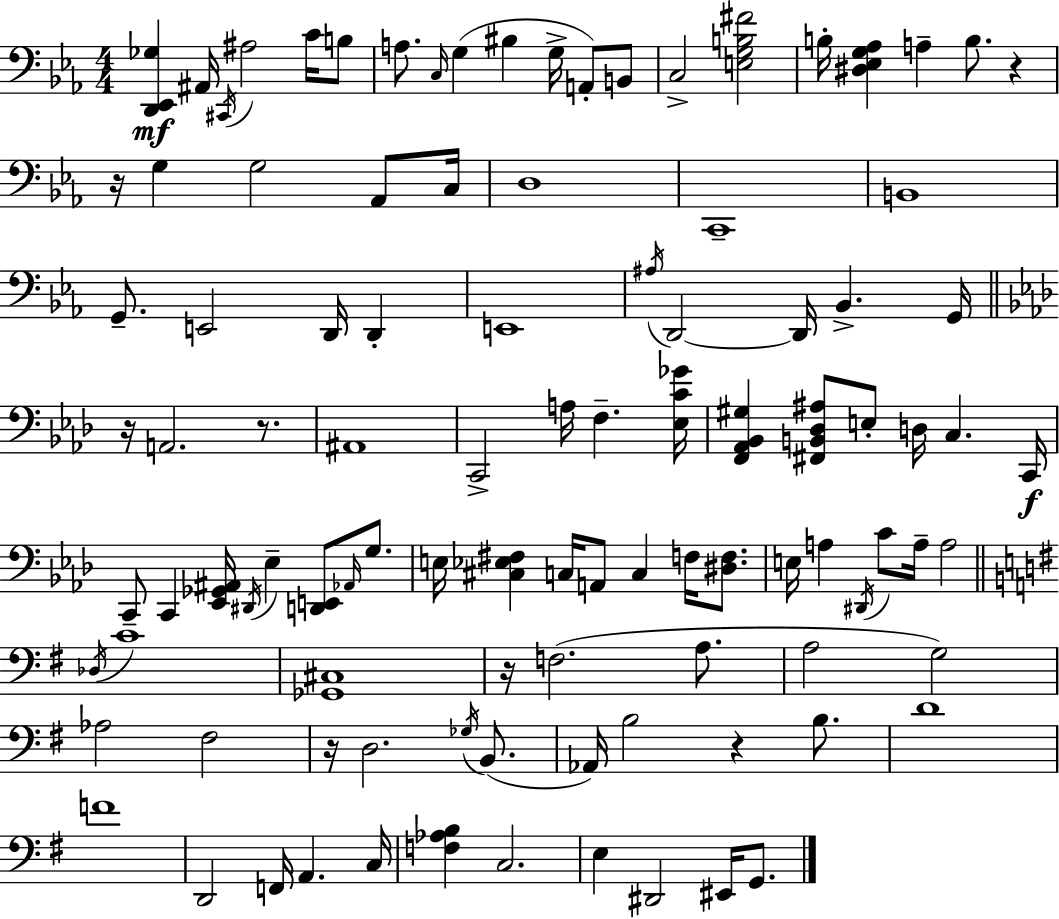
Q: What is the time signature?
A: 4/4